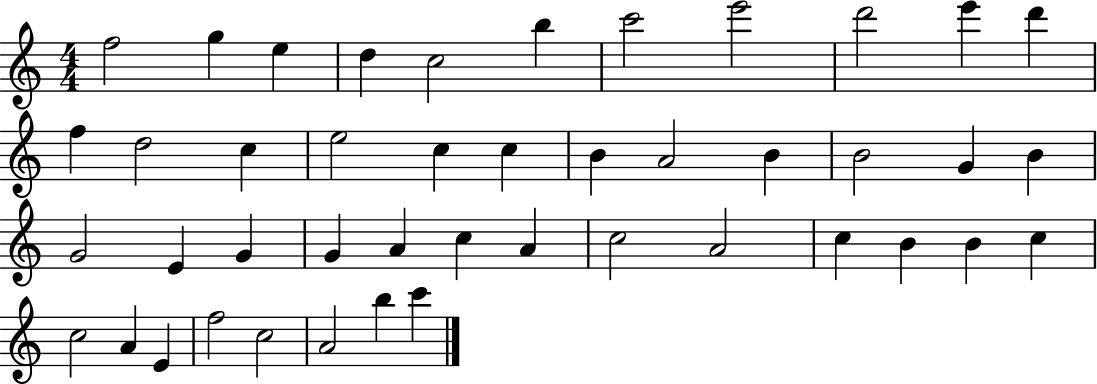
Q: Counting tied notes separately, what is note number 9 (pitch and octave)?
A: D6